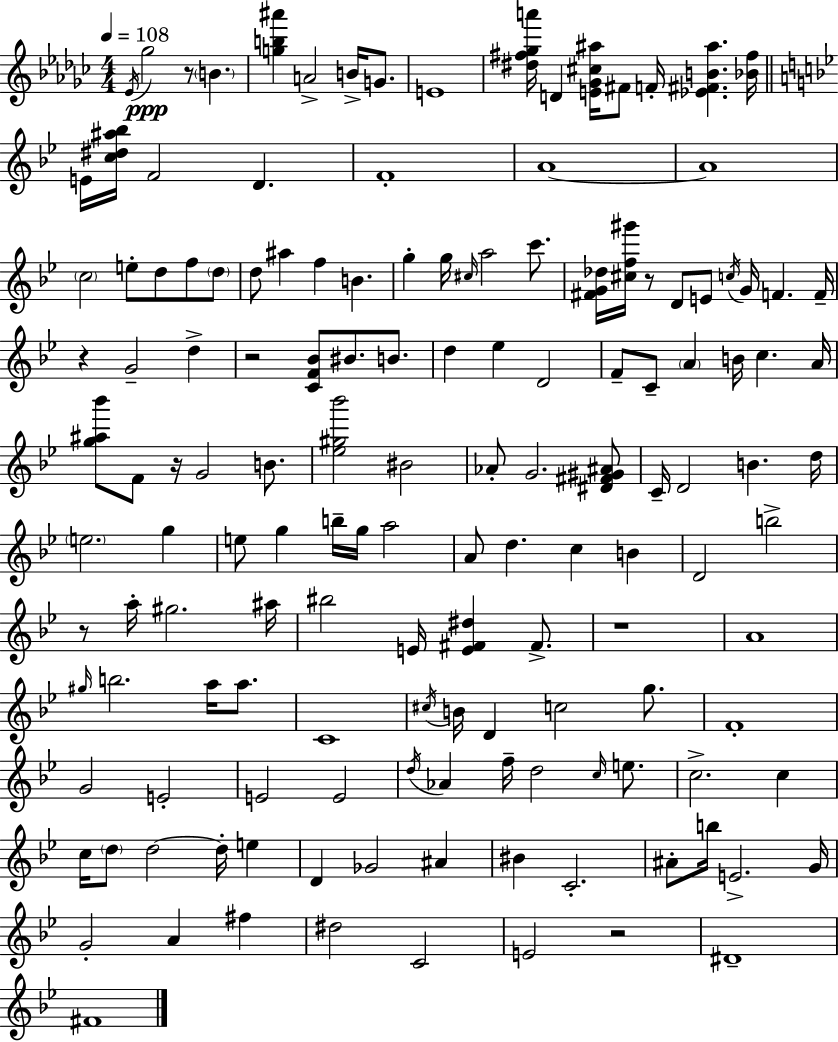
X:1
T:
M:4/4
L:1/8
Q:1/4=108
K:Ebm
{/E/2} !ppp!g4 z =B3 | [=g=b^a']2 !accent!=A4 !accent!=B/2 =G3/2 | =E8 | [^d^fg=a']/2 =D2 [=EG^c^a]/2 ^F .=F/2 [_E^F=B^a]3 [_B^f]/2 ||
K:Bb
=E/2 [c^d^ab]/2 F4 =D3 | .F8 | A8- | A8 |
c4 .=e d f d | d ^a2 f2 =B3 | .g2 g/2 {^c/2} a4 =c'3/2 | [^FG_d]/2 [^c=f^g']/2 z =D =E {/=c/2} =G/2 =F3 !tenuto!=F/2 |
z2 !tenuto!G4 !accent!d2 | z4 [CFB] ^B3/2 =B3/2 | d2 e2 D4 | !tenuto!F !tenuto!C A2 =B/2 c3 A/2 |
[g^ab'] F z/2 G4 =B3/2 | [e^gb']4 ^B4 | ._A G6 [^D^F^G^A] | !tenuto!C/2 D4 =B3 d/2 |
=e6 g2 | =e g2 !tenuto!=b/2 g/2 a4 | A d3 c2 =B2 | D4 !accent!=b4 |
z .a/2 ^g6 ^a/2 | ^b4 =E/2 [=E^F^d]2 !accent!^F3/2 | z8 | A8 |
{^g/2} =b6 a/2 a3/2 | C8 | {/^c/2} =B/2 D2 =c4 g3/2 | .F8 |
G4 .=E4 | =E4 =E4 | {/d/2} _A2 !tenuto!f/2 d4 {c/2} =e3/2 | !accent!c6 c2 |
c/2 d d4- .d/2 =e2 | D2 _G4 ^A2 | ^B2 .C6 | .^A =b/2 !accent!=E6 G/2 |
.G4 A2 ^f2 | ^d4 C4 | =E4 z4 | !tenuto!^D8 |
^F8 |]